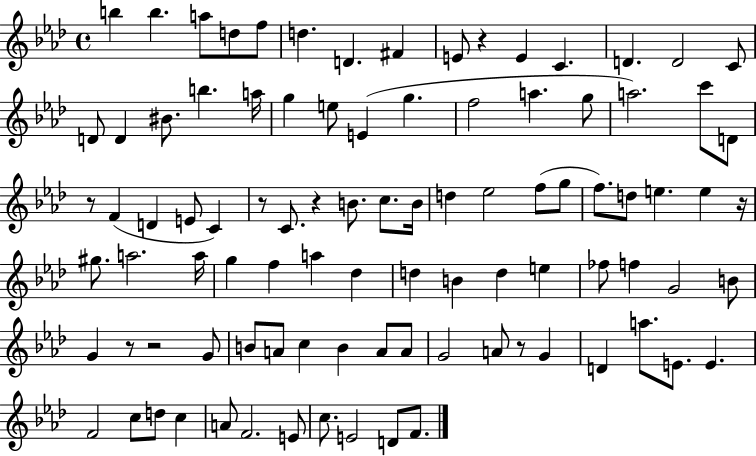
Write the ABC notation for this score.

X:1
T:
M:C
L:1/8
K:Ab
=b2 =b3 =a =d f | =d3 =D3 ^F2 | =E z2 =E2 C3 | =D3 =D4 C |
=D =D2 ^B3/2 =b3 =a/2 | g2 =e (=E2 g3 | f4 =a3 g | =a6) c' =D |
z (F2 =D2 =E C2) | z C3/2 z2 =B3/2 c3/2 =B/2 | =d2 e4 (f g | f3/2) =d =e3 =e2 z/2 |
^g3/2 =a6 =a/2 | g2 f2 =a2 d2 | =d2 =B2 =d2 =e2 | _f =f2 G4 =B |
G2 z z4 G | =B =A c2 =B2 =A =A | G4 =A z G2 | =D2 =a3/2 =E3/2 =E3 |
F4 c =d c2 | =A F6 =E | c3/2 =E4 =D F3/2 |]